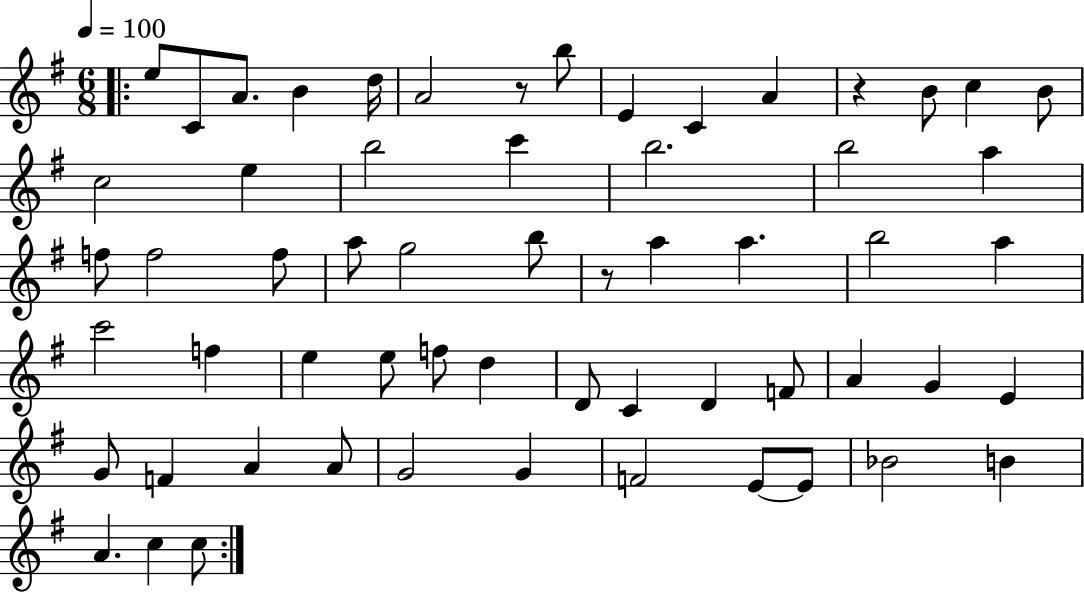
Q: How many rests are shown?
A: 3